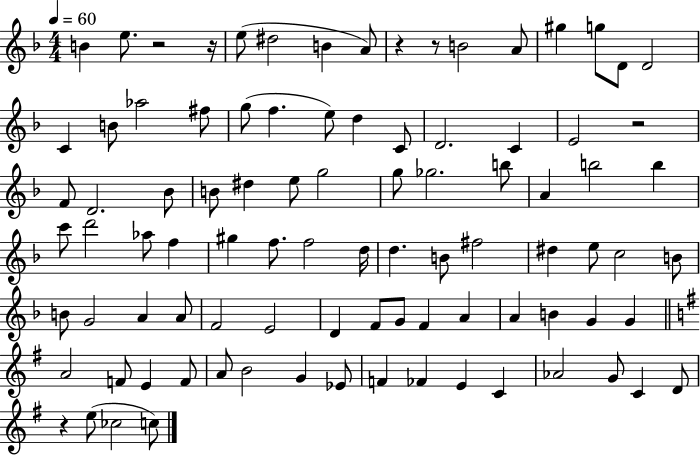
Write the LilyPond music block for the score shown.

{
  \clef treble
  \numericTimeSignature
  \time 4/4
  \key f \major
  \tempo 4 = 60
  b'4 e''8. r2 r16 | e''8( dis''2 b'4 a'8) | r4 r8 b'2 a'8 | gis''4 g''8 d'8 d'2 | \break c'4 b'8 aes''2 fis''8 | g''8( f''4. e''8) d''4 c'8 | d'2. c'4 | e'2 r2 | \break f'8 d'2. bes'8 | b'8 dis''4 e''8 g''2 | g''8 ges''2. b''8 | a'4 b''2 b''4 | \break c'''8 d'''2 aes''8 f''4 | gis''4 f''8. f''2 d''16 | d''4. b'8 fis''2 | dis''4 e''8 c''2 b'8 | \break b'8 g'2 a'4 a'8 | f'2 e'2 | d'4 f'8 g'8 f'4 a'4 | a'4 b'4 g'4 g'4 | \break \bar "||" \break \key e \minor a'2 f'8 e'4 f'8 | a'8 b'2 g'4 ees'8 | f'4 fes'4 e'4 c'4 | aes'2 g'8 c'4 d'8 | \break r4 e''8( ces''2 c''8) | \bar "|."
}